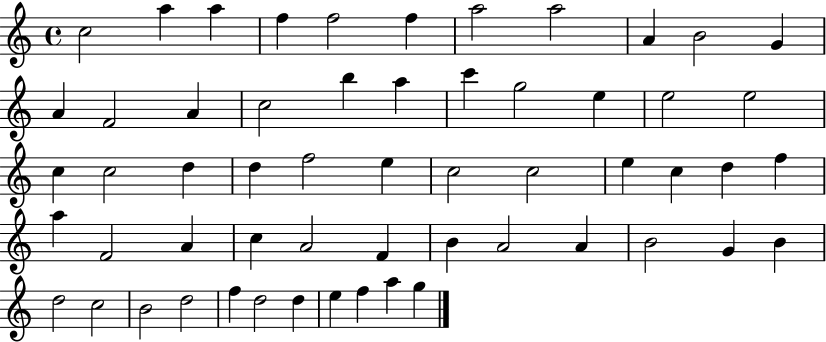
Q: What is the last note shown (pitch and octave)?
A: G5